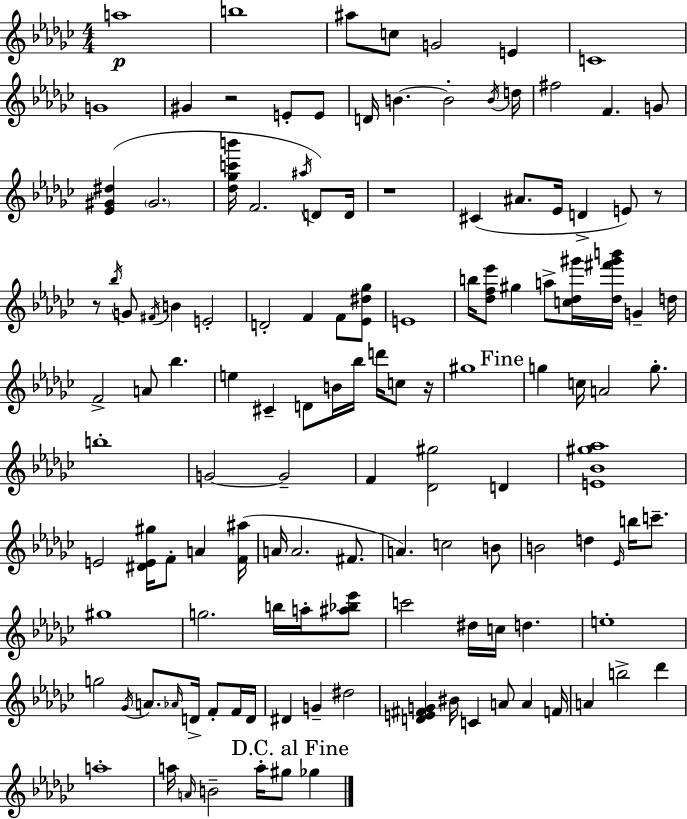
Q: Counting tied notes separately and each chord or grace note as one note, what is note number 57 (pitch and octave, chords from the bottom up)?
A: Bb5